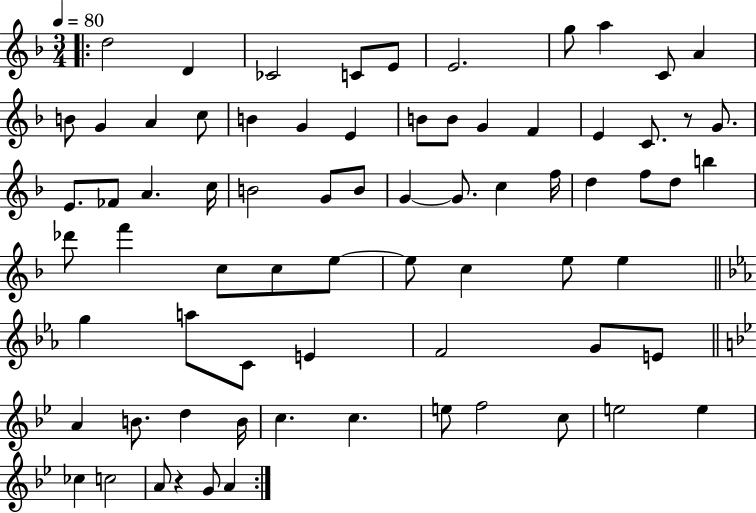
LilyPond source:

{
  \clef treble
  \numericTimeSignature
  \time 3/4
  \key f \major
  \tempo 4 = 80
  \repeat volta 2 { \bar ".|:" d''2 d'4 | ces'2 c'8 e'8 | e'2. | g''8 a''4 c'8 a'4 | \break b'8 g'4 a'4 c''8 | b'4 g'4 e'4 | b'8 b'8 g'4 f'4 | e'4 c'8. r8 g'8. | \break e'8. fes'8 a'4. c''16 | b'2 g'8 b'8 | g'4~ g'8. c''4 f''16 | d''4 f''8 d''8 b''4 | \break des'''8 f'''4 c''8 c''8 e''8~ | e''8 c''4 e''8 e''4 | \bar "||" \break \key ees \major g''4 a''8 c'8 e'4 | f'2 g'8 e'8 | \bar "||" \break \key bes \major a'4 b'8. d''4 b'16 | c''4. c''4. | e''8 f''2 c''8 | e''2 e''4 | \break ces''4 c''2 | a'8 r4 g'8 a'4 | }
}